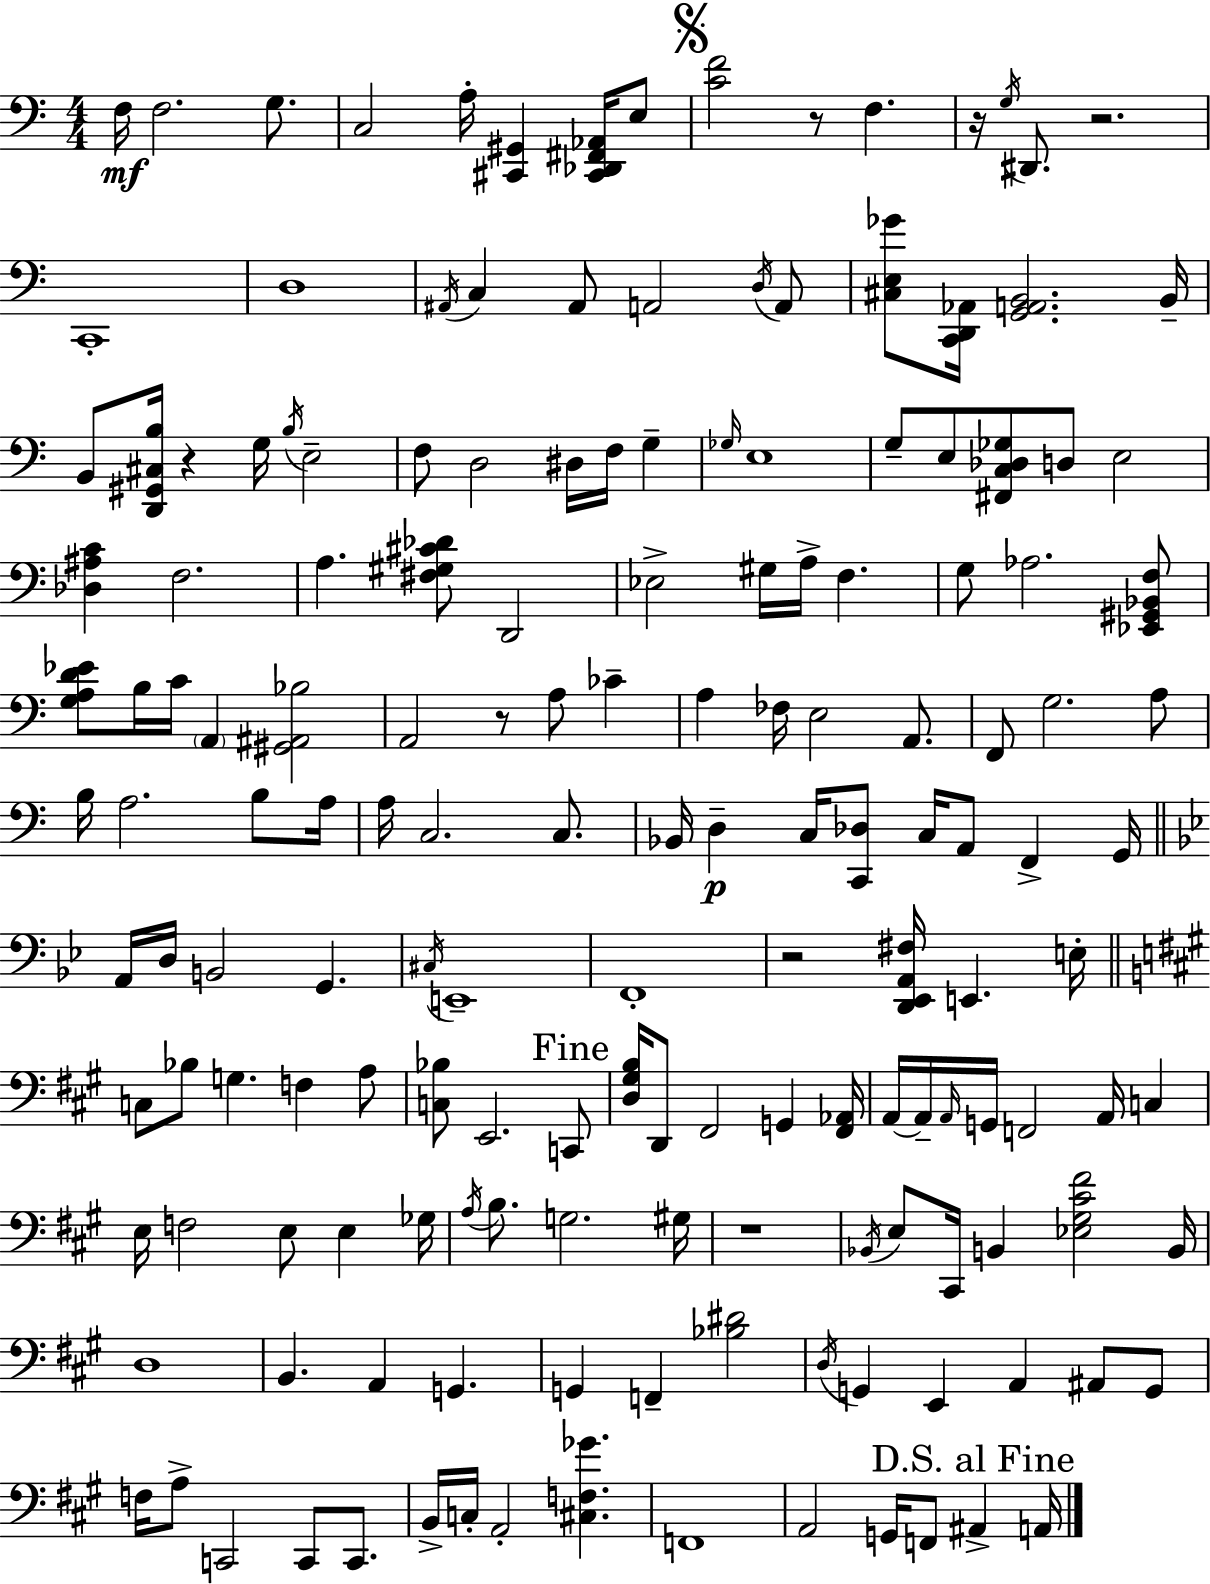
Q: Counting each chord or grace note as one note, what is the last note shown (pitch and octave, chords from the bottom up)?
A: A2